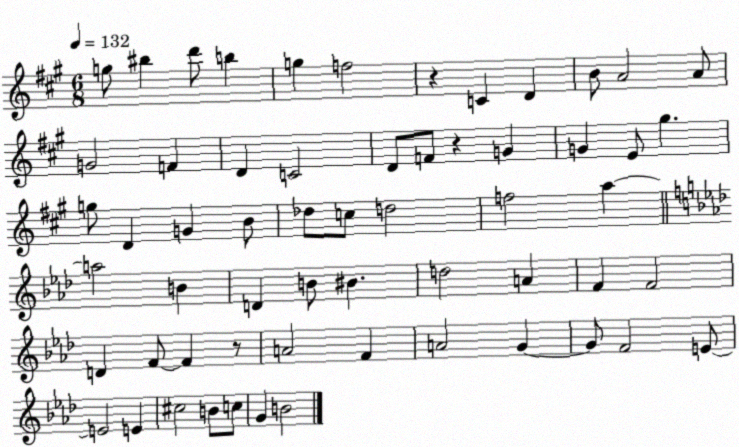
X:1
T:
M:6/8
L:1/8
Q:1/4=132
K:A
=g ^b2 d' =b2 | =g2 =f4 | z2 =C2 D2 | B A4 A |
=G4 =F2 | D2 =C4 | D =F z2 =G2 | =G2 E ^g3 |
=g D2 =G2 B | _d =c =d4 | =f4 a2- ||
K:Ab
=a4 =B2 | =D2 =B ^B3 | =d4 =A2 | F2 F4 |
=D2 F- F2 z | =A4 F2 | =A4 G2- | G F4 =E- |
=E4 =E2 | ^c4 =B =c | G2 =B4 |]